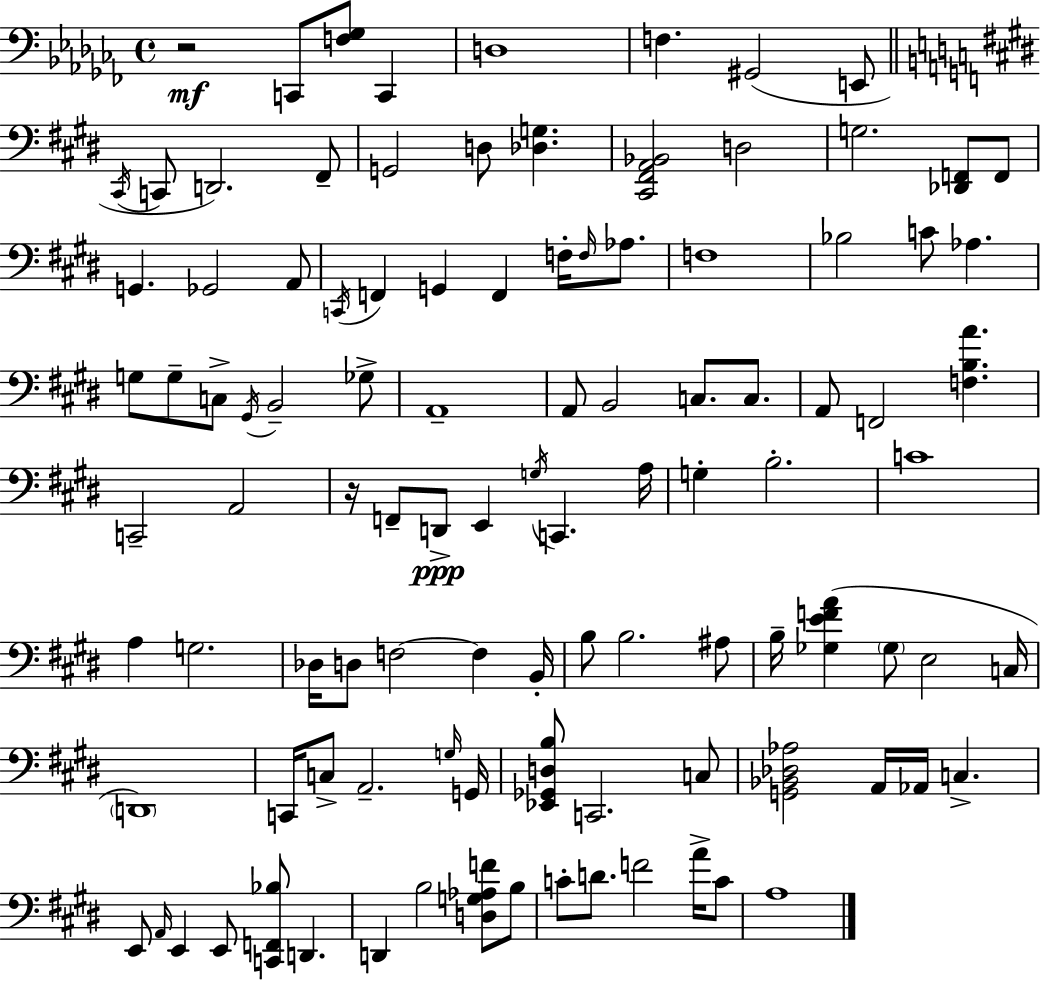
{
  \clef bass
  \time 4/4
  \defaultTimeSignature
  \key aes \minor
  r2\mf c,8 <f ges>8 c,4 | d1 | f4. gis,2( e,8 | \bar "||" \break \key e \major \acciaccatura { cis,16 } c,8 d,2.) fis,8-- | g,2 d8 <des g>4. | <cis, fis, a, bes,>2 d2 | g2. <des, f,>8 f,8 | \break g,4. ges,2 a,8 | \acciaccatura { c,16 } f,4 g,4 f,4 f16-. \grace { f16 } aes8. | f1 | bes2 c'8 aes4. | \break g8 g8-- c8-> \acciaccatura { gis,16 } b,2-- ges8-> | a,1-- | a,8 b,2 c8. c8. | a,8 f,2 <f b a'>4. | \break c,2-- a,2 | r16 f,8-- d,8->\ppp e,4 \acciaccatura { g16 } c,4. a16 | g4-. b2.-. | c'1 | \break a4 g2. | des16 d8 f2~ f4 b,16-. | b8 b2. ais8 | b16-- <ges e' f' a'>4( \parenthesize ges8 e2 c16 | \break \parenthesize d,1) | c,16 c8-> a,2.-- \grace { g16 } g,16 | <ees, ges, d b>8 c,2. c8 | <g, bes, des aes>2 a,16 aes,16 c4.-> | \break e,8 \grace { a,16 } e,4 e,8 <c, f, bes>8 d,4. | d,4 b2 <d g aes f'>8 b8 | c'8-. d'8. f'2 a'16-> c'8 | a1 | \break \bar "|."
}